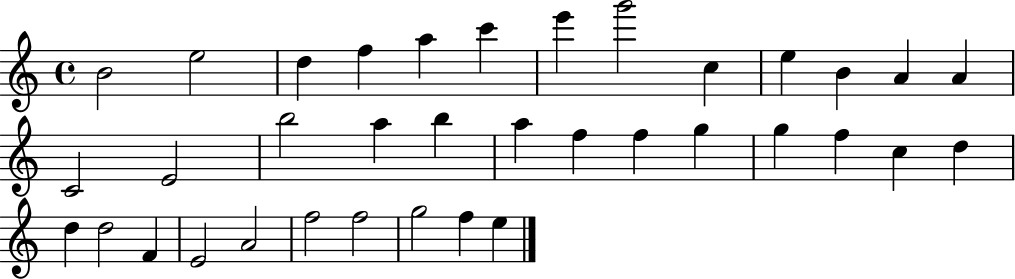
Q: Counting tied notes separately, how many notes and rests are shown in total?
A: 36